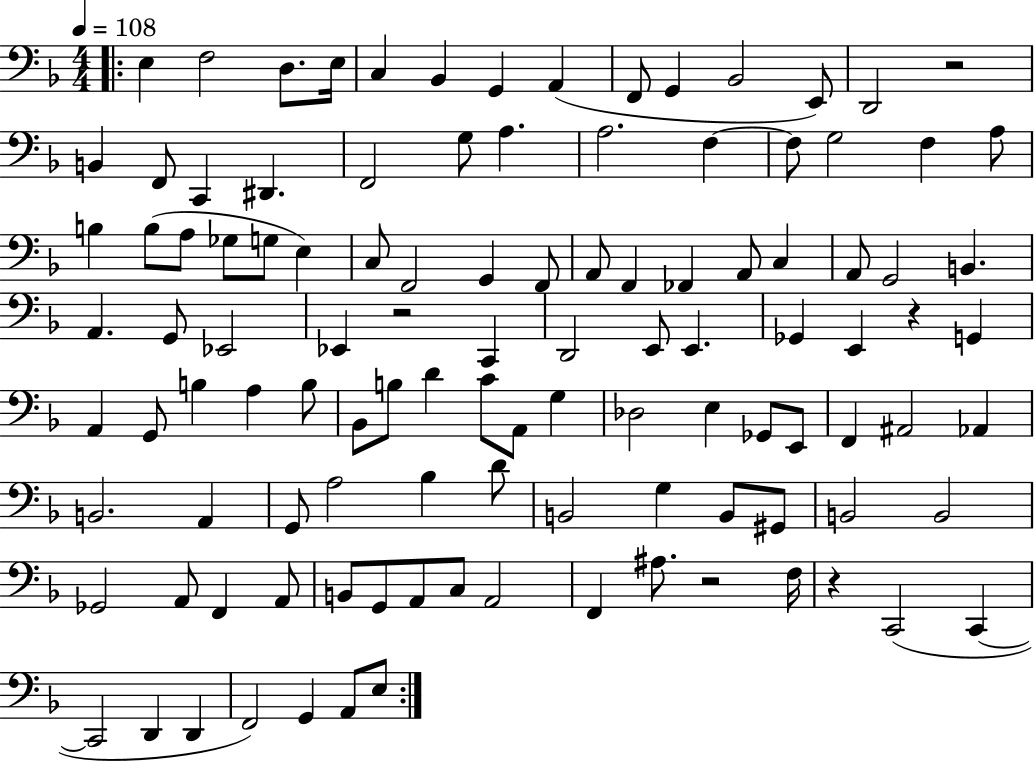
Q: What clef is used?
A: bass